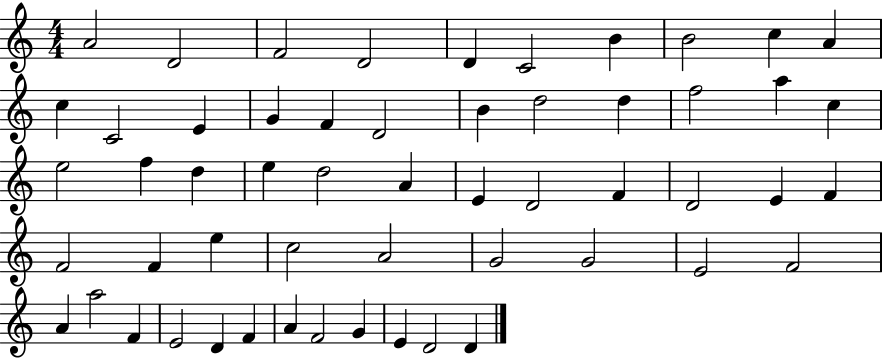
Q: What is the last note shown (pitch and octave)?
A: D4